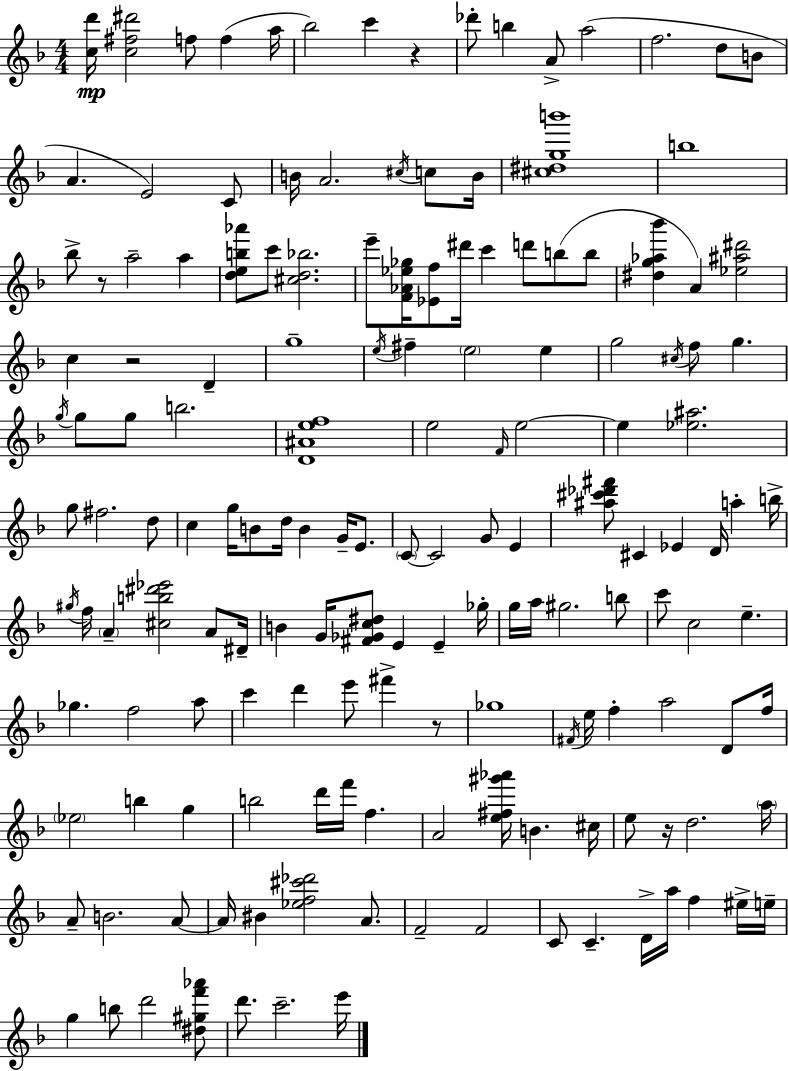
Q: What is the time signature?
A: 4/4